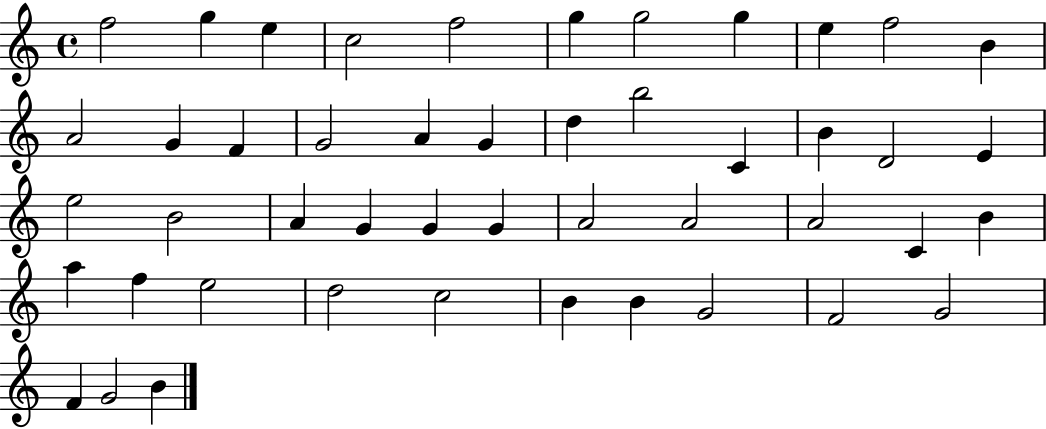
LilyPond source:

{
  \clef treble
  \time 4/4
  \defaultTimeSignature
  \key c \major
  f''2 g''4 e''4 | c''2 f''2 | g''4 g''2 g''4 | e''4 f''2 b'4 | \break a'2 g'4 f'4 | g'2 a'4 g'4 | d''4 b''2 c'4 | b'4 d'2 e'4 | \break e''2 b'2 | a'4 g'4 g'4 g'4 | a'2 a'2 | a'2 c'4 b'4 | \break a''4 f''4 e''2 | d''2 c''2 | b'4 b'4 g'2 | f'2 g'2 | \break f'4 g'2 b'4 | \bar "|."
}